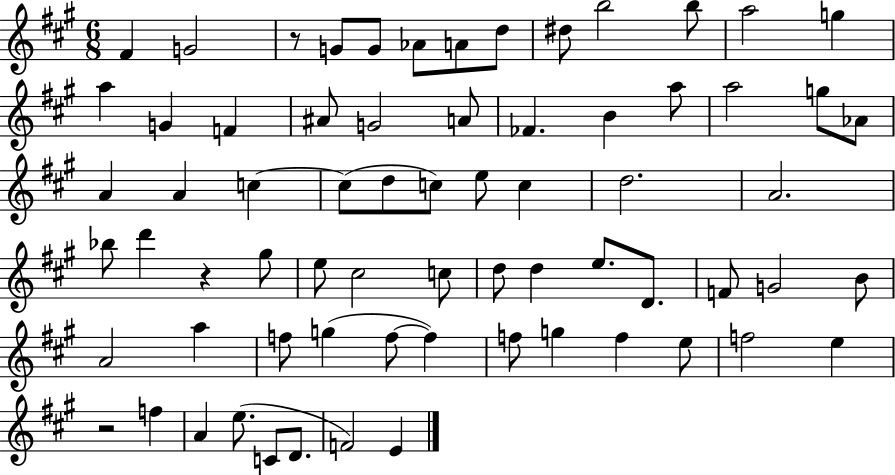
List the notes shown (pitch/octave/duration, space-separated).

F#4/q G4/h R/e G4/e G4/e Ab4/e A4/e D5/e D#5/e B5/h B5/e A5/h G5/q A5/q G4/q F4/q A#4/e G4/h A4/e Fb4/q. B4/q A5/e A5/h G5/e Ab4/e A4/q A4/q C5/q C5/e D5/e C5/e E5/e C5/q D5/h. A4/h. Bb5/e D6/q R/q G#5/e E5/e C#5/h C5/e D5/e D5/q E5/e. D4/e. F4/e G4/h B4/e A4/h A5/q F5/e G5/q F5/e F5/q F5/e G5/q F5/q E5/e F5/h E5/q R/h F5/q A4/q E5/e. C4/e D4/e. F4/h E4/q